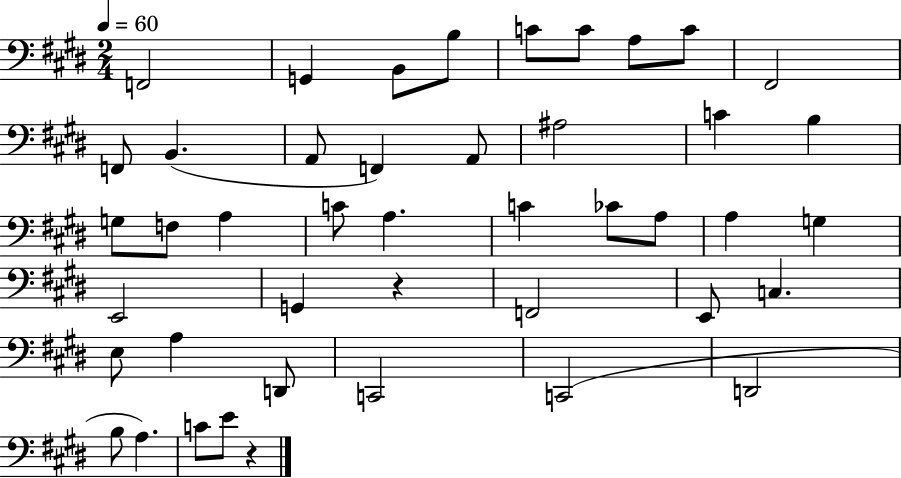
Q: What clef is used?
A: bass